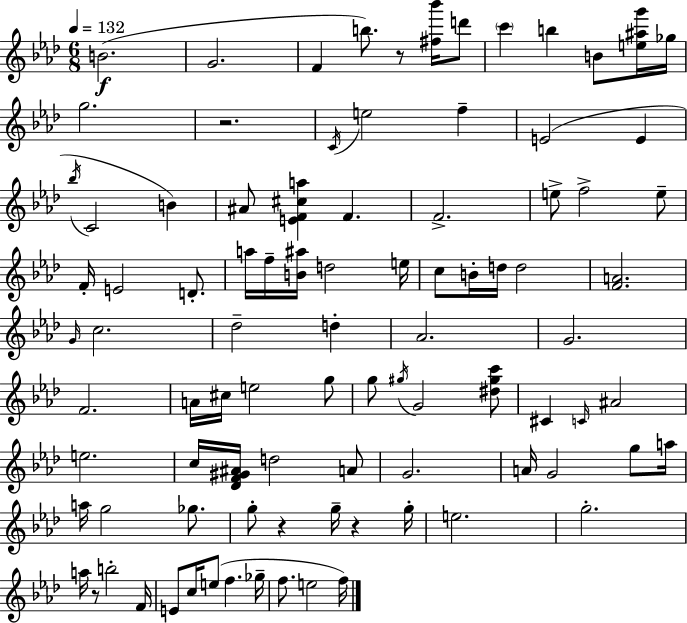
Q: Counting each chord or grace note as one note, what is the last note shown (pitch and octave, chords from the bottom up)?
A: F5